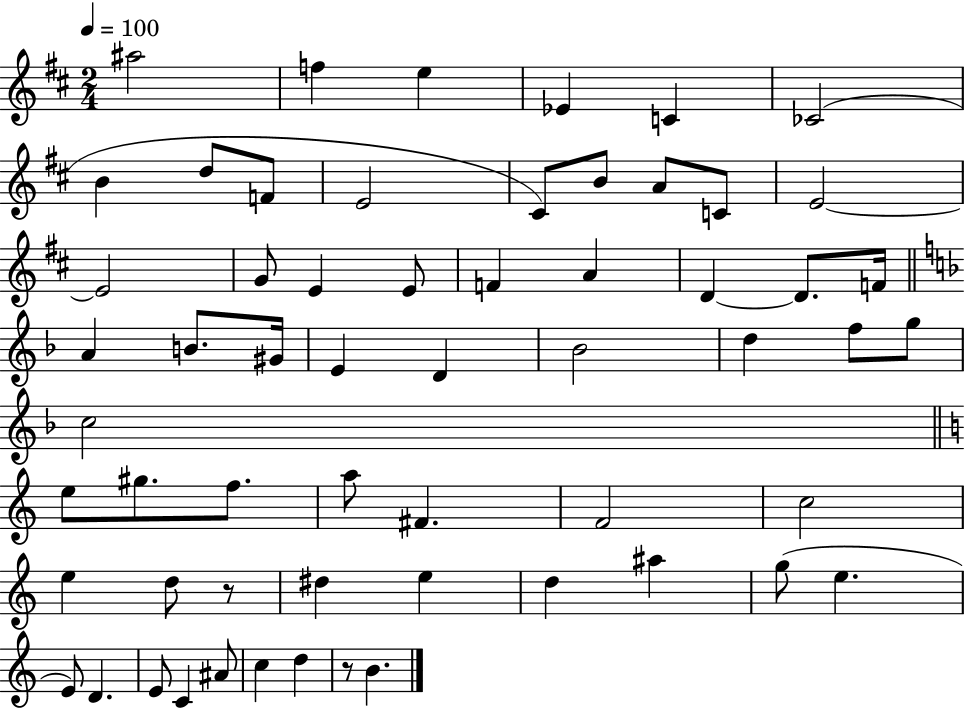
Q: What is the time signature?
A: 2/4